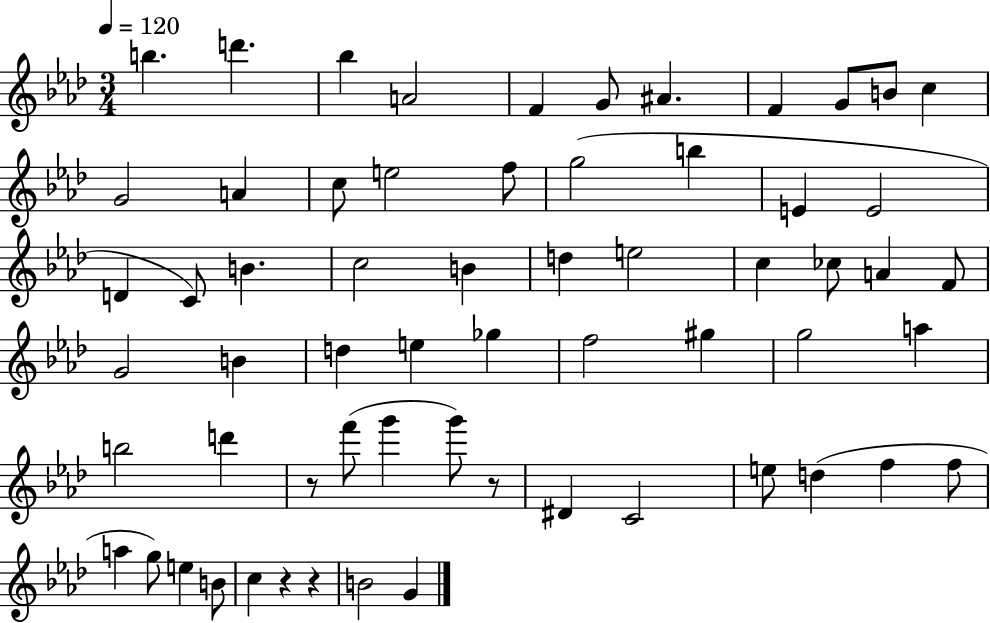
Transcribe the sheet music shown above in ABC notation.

X:1
T:
M:3/4
L:1/8
Q:1/4=120
K:Ab
=b3 =d'3 | b2 =A4 | F2 G ^A3 | F2 G =B c2 |
G4 =A2 | c =e4 f | (g4 =b2 | =E2 =E4 |
=D2 C) =B3 | c4 =B2 | =d2 =e4 | c2 _c =A2 F |
G4 =B2 | =d2 =e2 _g2 | f4 ^g2 | g4 =a2 |
=b4 =d'2 | z (f' g'2 g') z | ^D2 C4 | =e (=d2 f2 f |
=a2 g) =e2 =B | c2 z2 z2 | =B4 G2 |]